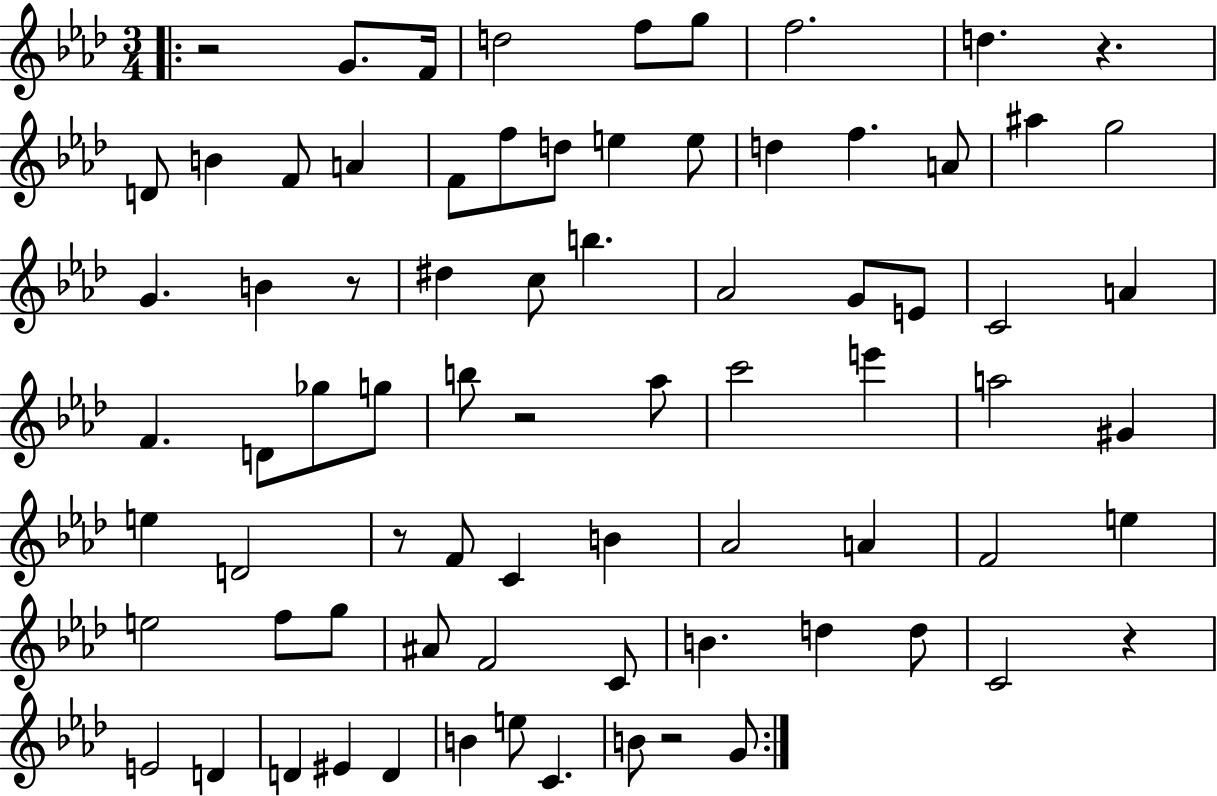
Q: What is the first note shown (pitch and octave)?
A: G4